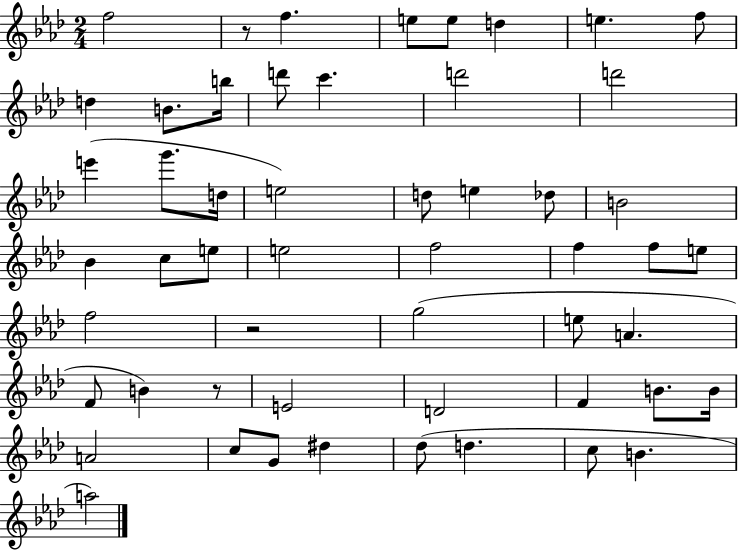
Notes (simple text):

F5/h R/e F5/q. E5/e E5/e D5/q E5/q. F5/e D5/q B4/e. B5/s D6/e C6/q. D6/h D6/h E6/q G6/e. D5/s E5/h D5/e E5/q Db5/e B4/h Bb4/q C5/e E5/e E5/h F5/h F5/q F5/e E5/e F5/h R/h G5/h E5/e A4/q. F4/e B4/q R/e E4/h D4/h F4/q B4/e. B4/s A4/h C5/e G4/e D#5/q Db5/e D5/q. C5/e B4/q. A5/h